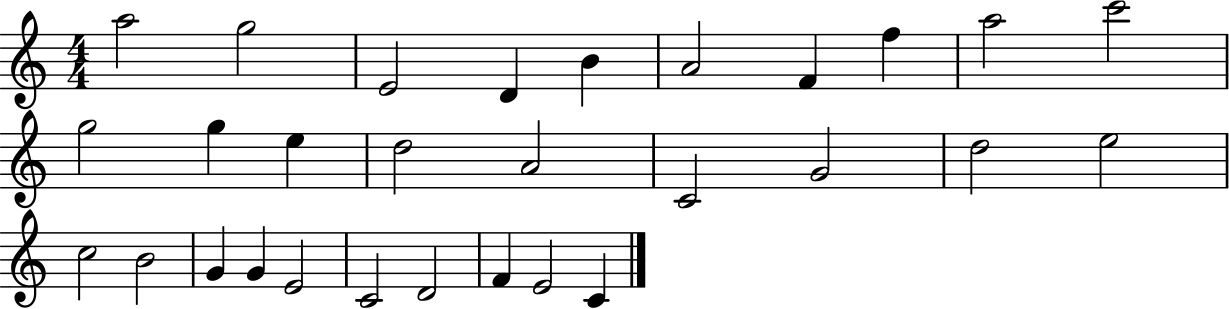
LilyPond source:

{
  \clef treble
  \numericTimeSignature
  \time 4/4
  \key c \major
  a''2 g''2 | e'2 d'4 b'4 | a'2 f'4 f''4 | a''2 c'''2 | \break g''2 g''4 e''4 | d''2 a'2 | c'2 g'2 | d''2 e''2 | \break c''2 b'2 | g'4 g'4 e'2 | c'2 d'2 | f'4 e'2 c'4 | \break \bar "|."
}